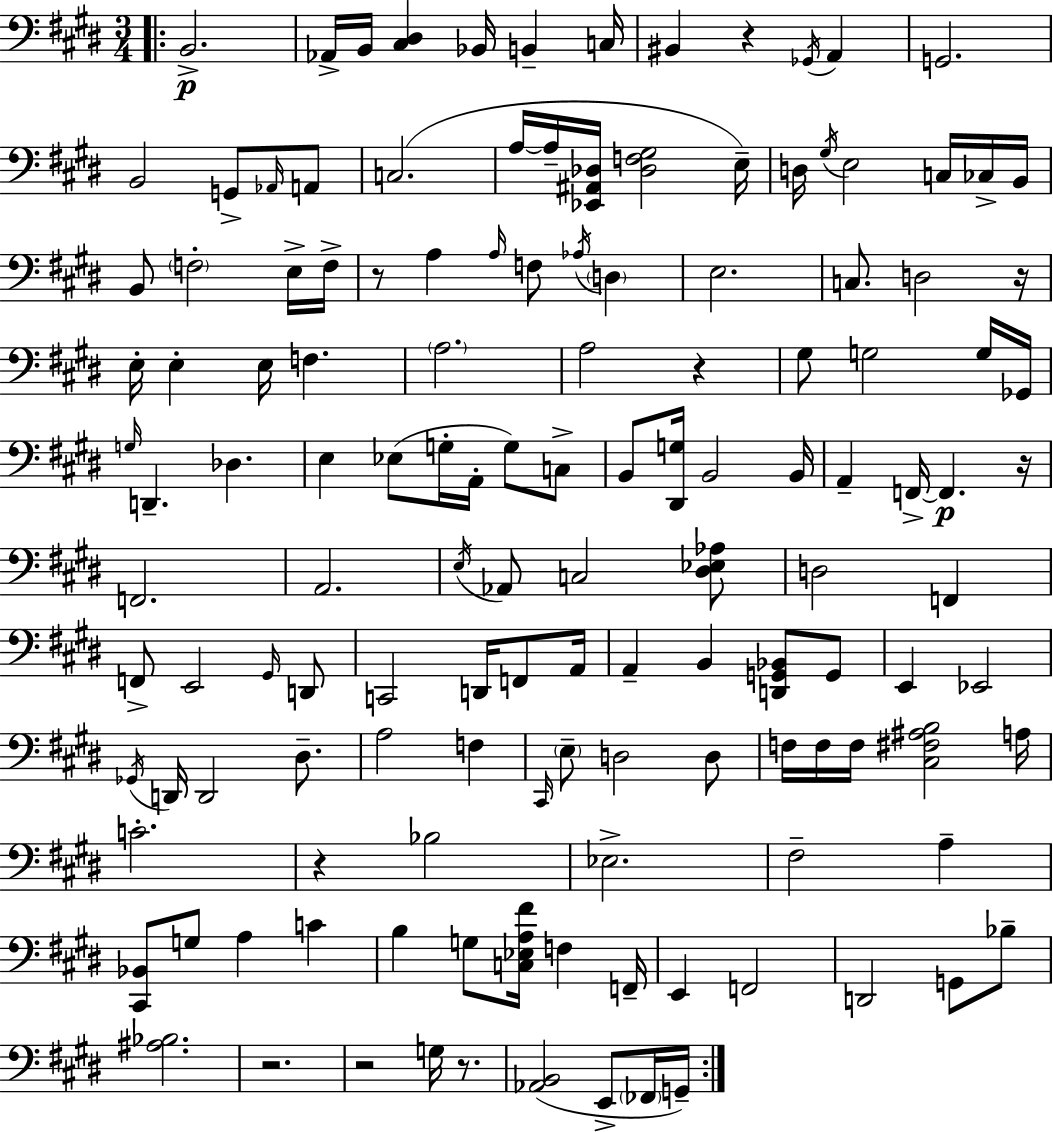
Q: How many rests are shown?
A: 9